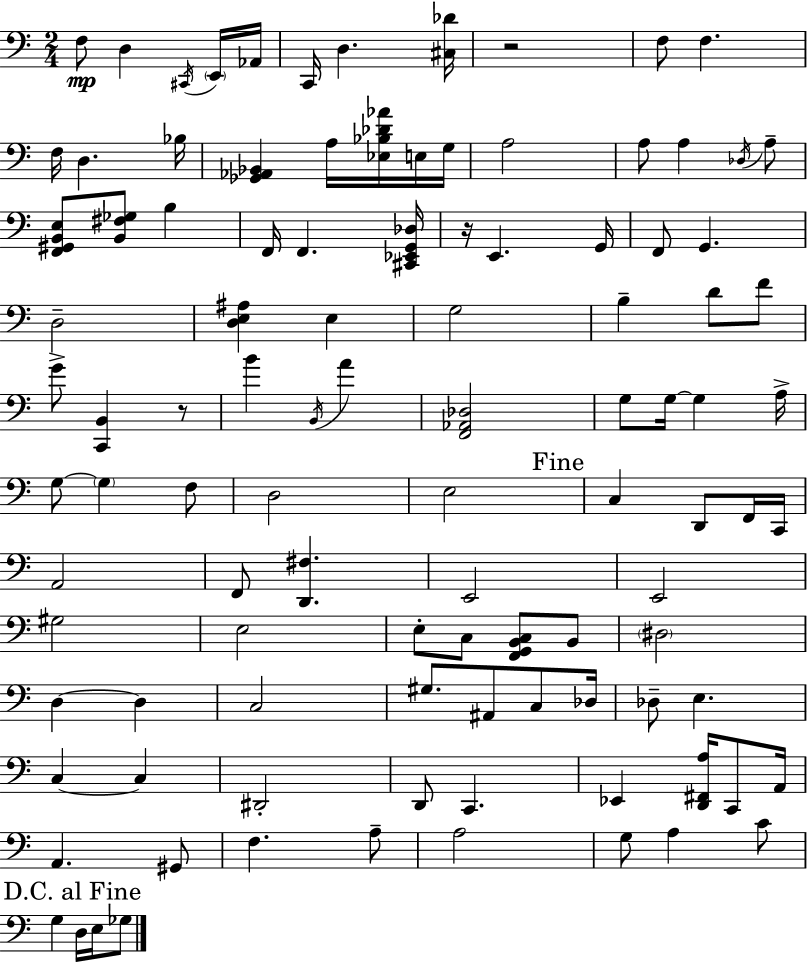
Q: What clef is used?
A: bass